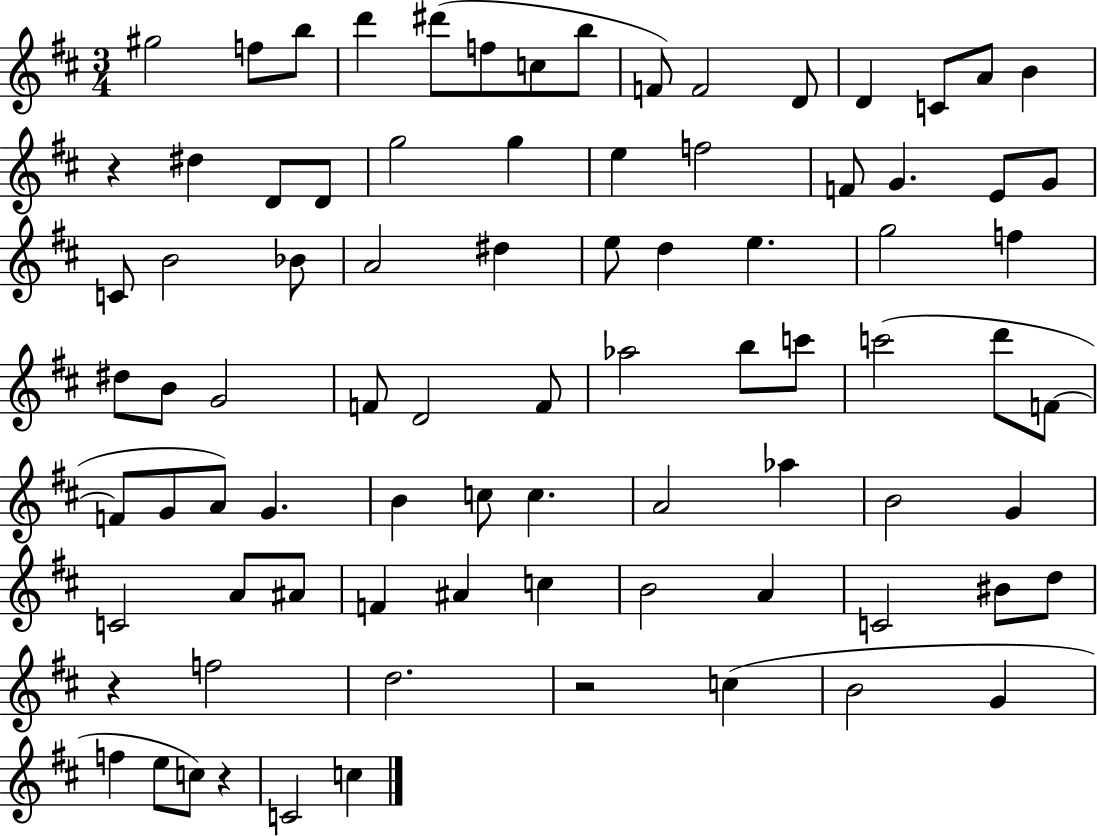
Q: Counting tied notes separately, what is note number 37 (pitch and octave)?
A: D#5